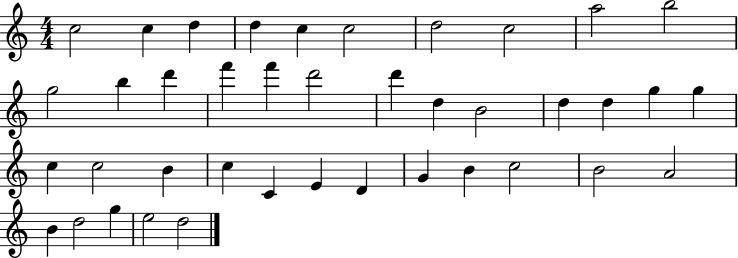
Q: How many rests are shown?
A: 0